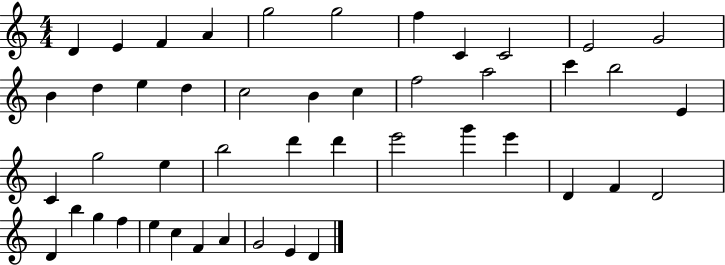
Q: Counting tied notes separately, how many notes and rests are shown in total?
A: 46